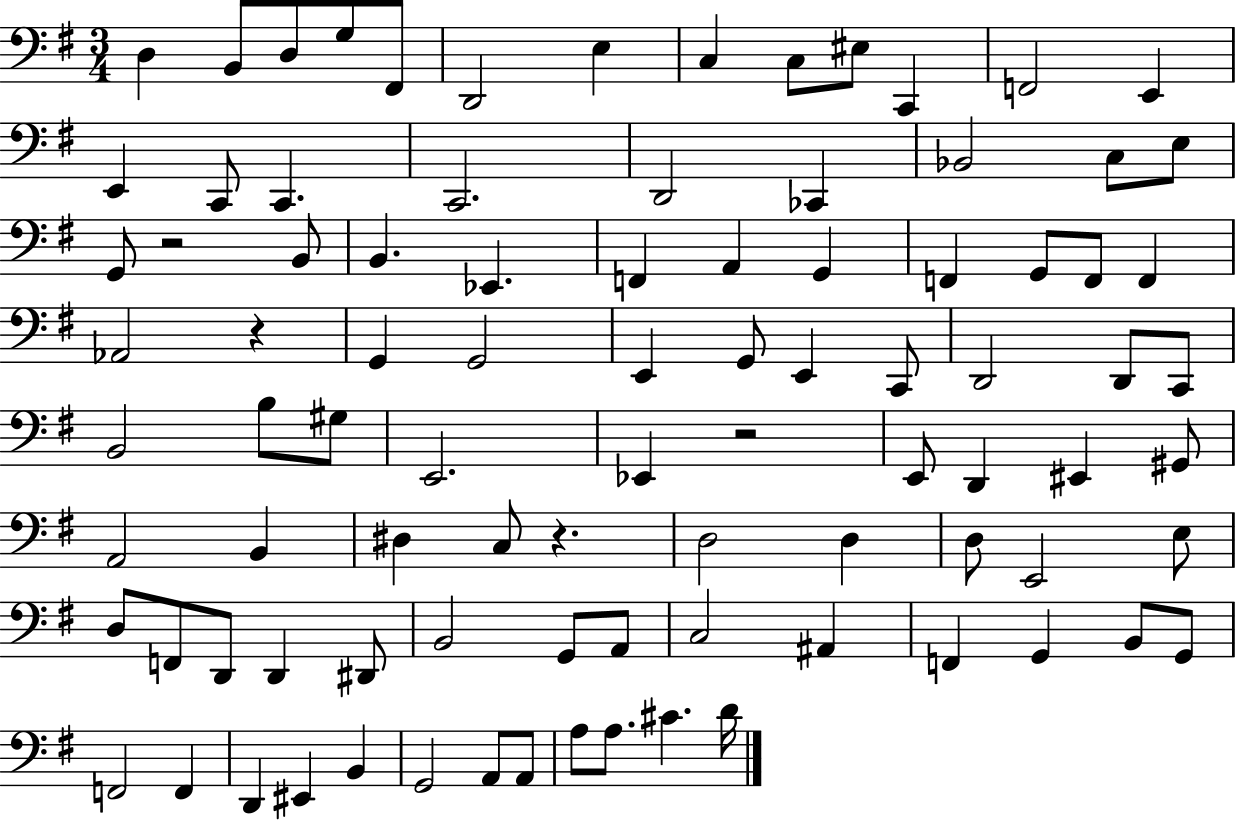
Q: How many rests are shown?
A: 4